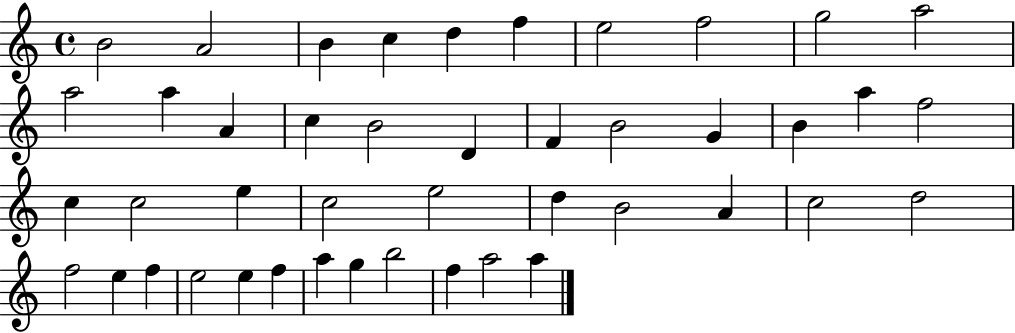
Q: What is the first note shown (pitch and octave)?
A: B4